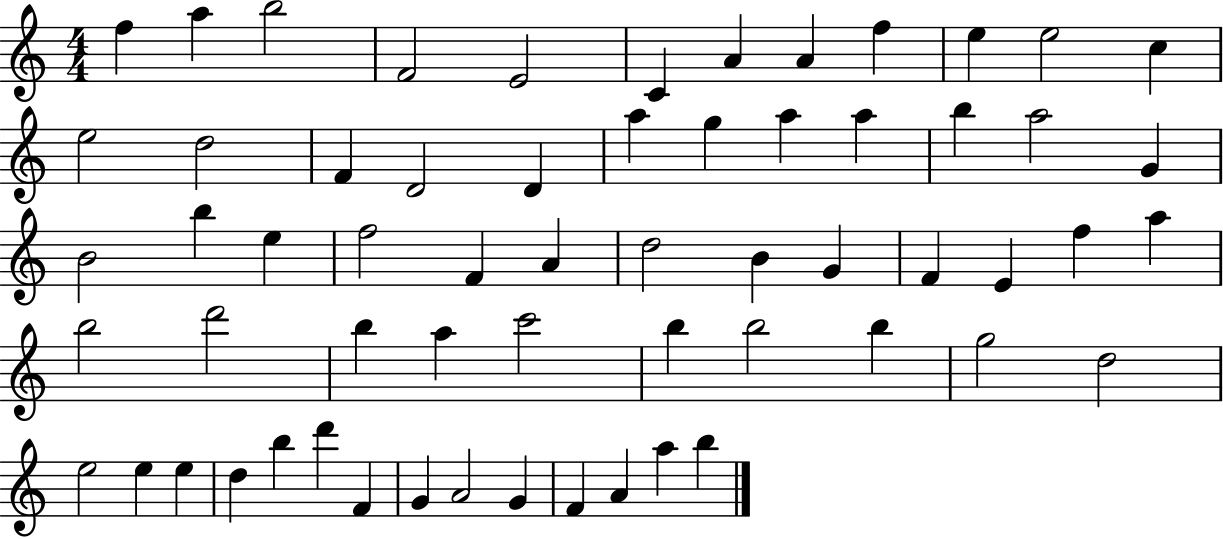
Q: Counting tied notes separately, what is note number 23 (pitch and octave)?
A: A5